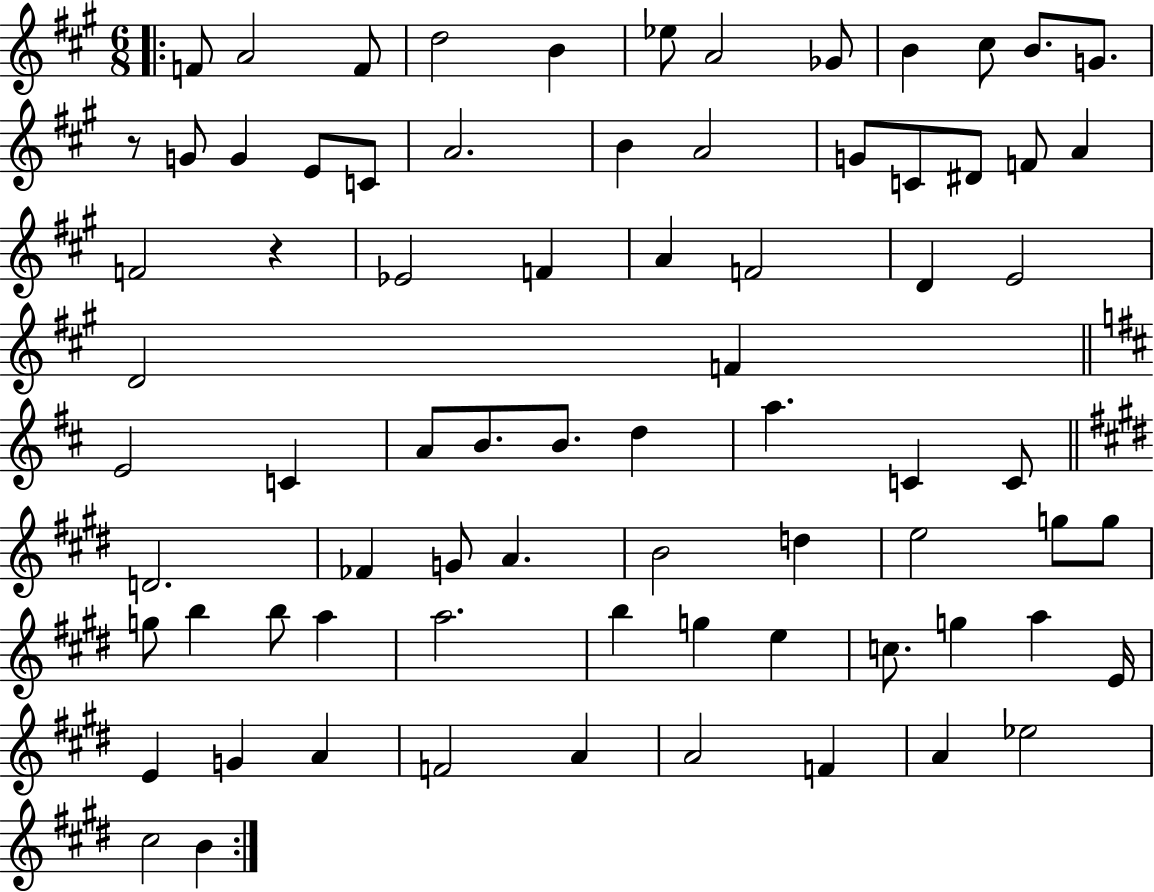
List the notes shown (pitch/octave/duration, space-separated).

F4/e A4/h F4/e D5/h B4/q Eb5/e A4/h Gb4/e B4/q C#5/e B4/e. G4/e. R/e G4/e G4/q E4/e C4/e A4/h. B4/q A4/h G4/e C4/e D#4/e F4/e A4/q F4/h R/q Eb4/h F4/q A4/q F4/h D4/q E4/h D4/h F4/q E4/h C4/q A4/e B4/e. B4/e. D5/q A5/q. C4/q C4/e D4/h. Fb4/q G4/e A4/q. B4/h D5/q E5/h G5/e G5/e G5/e B5/q B5/e A5/q A5/h. B5/q G5/q E5/q C5/e. G5/q A5/q E4/s E4/q G4/q A4/q F4/h A4/q A4/h F4/q A4/q Eb5/h C#5/h B4/q